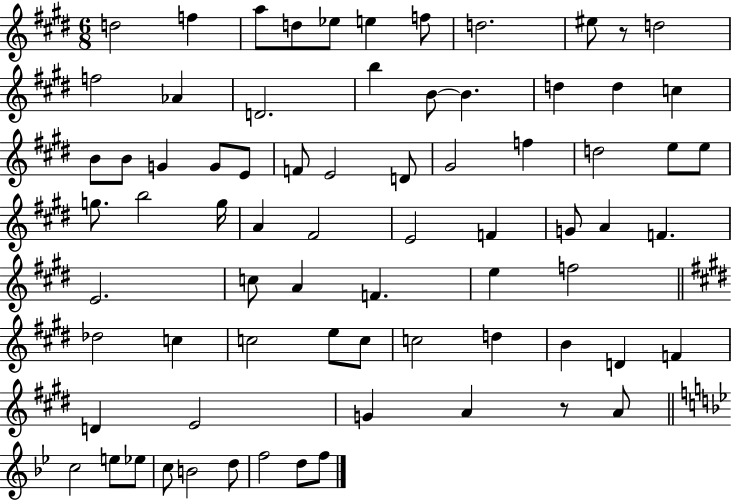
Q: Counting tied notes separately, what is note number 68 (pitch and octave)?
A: B4